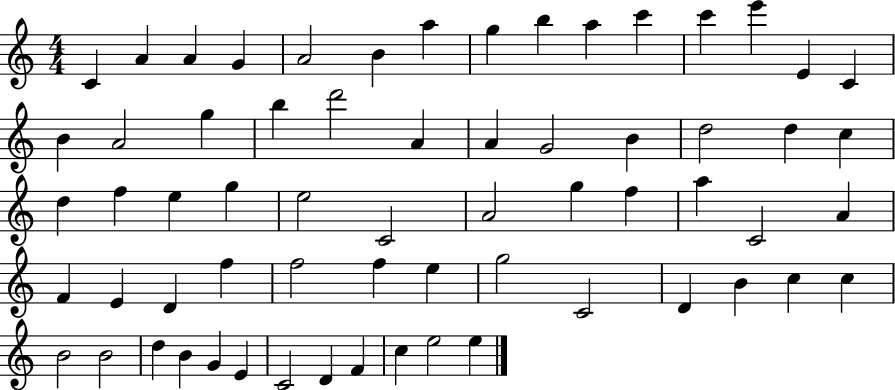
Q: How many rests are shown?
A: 0